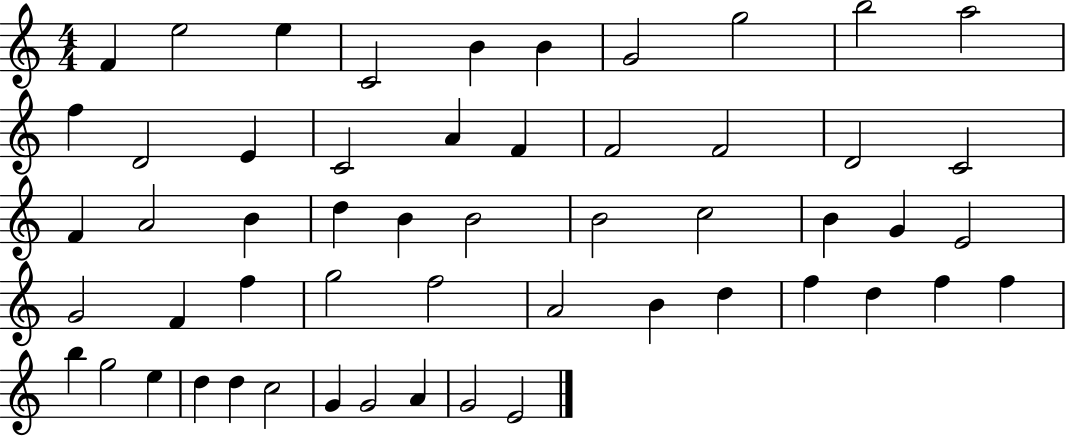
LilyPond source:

{
  \clef treble
  \numericTimeSignature
  \time 4/4
  \key c \major
  f'4 e''2 e''4 | c'2 b'4 b'4 | g'2 g''2 | b''2 a''2 | \break f''4 d'2 e'4 | c'2 a'4 f'4 | f'2 f'2 | d'2 c'2 | \break f'4 a'2 b'4 | d''4 b'4 b'2 | b'2 c''2 | b'4 g'4 e'2 | \break g'2 f'4 f''4 | g''2 f''2 | a'2 b'4 d''4 | f''4 d''4 f''4 f''4 | \break b''4 g''2 e''4 | d''4 d''4 c''2 | g'4 g'2 a'4 | g'2 e'2 | \break \bar "|."
}